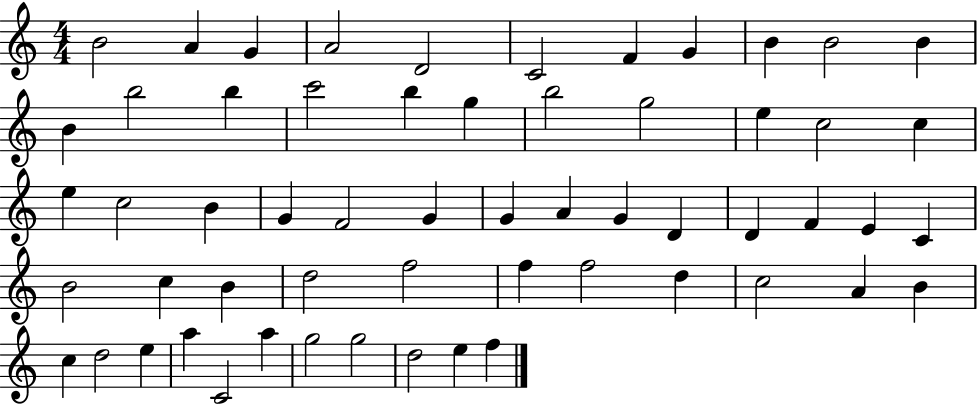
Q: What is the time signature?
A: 4/4